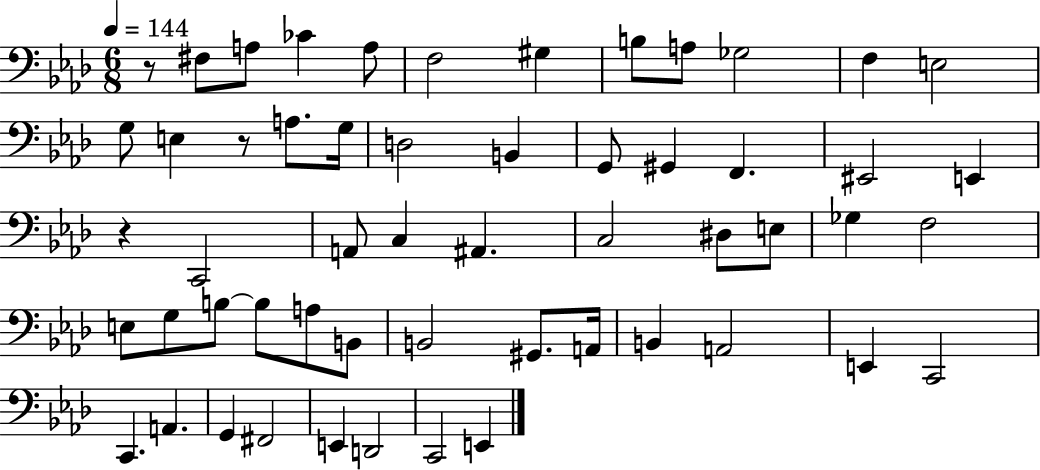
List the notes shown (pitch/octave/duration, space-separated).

R/e F#3/e A3/e Cb4/q A3/e F3/h G#3/q B3/e A3/e Gb3/h F3/q E3/h G3/e E3/q R/e A3/e. G3/s D3/h B2/q G2/e G#2/q F2/q. E#2/h E2/q R/q C2/h A2/e C3/q A#2/q. C3/h D#3/e E3/e Gb3/q F3/h E3/e G3/e B3/e B3/e A3/e B2/e B2/h G#2/e. A2/s B2/q A2/h E2/q C2/h C2/q. A2/q. G2/q F#2/h E2/q D2/h C2/h E2/q